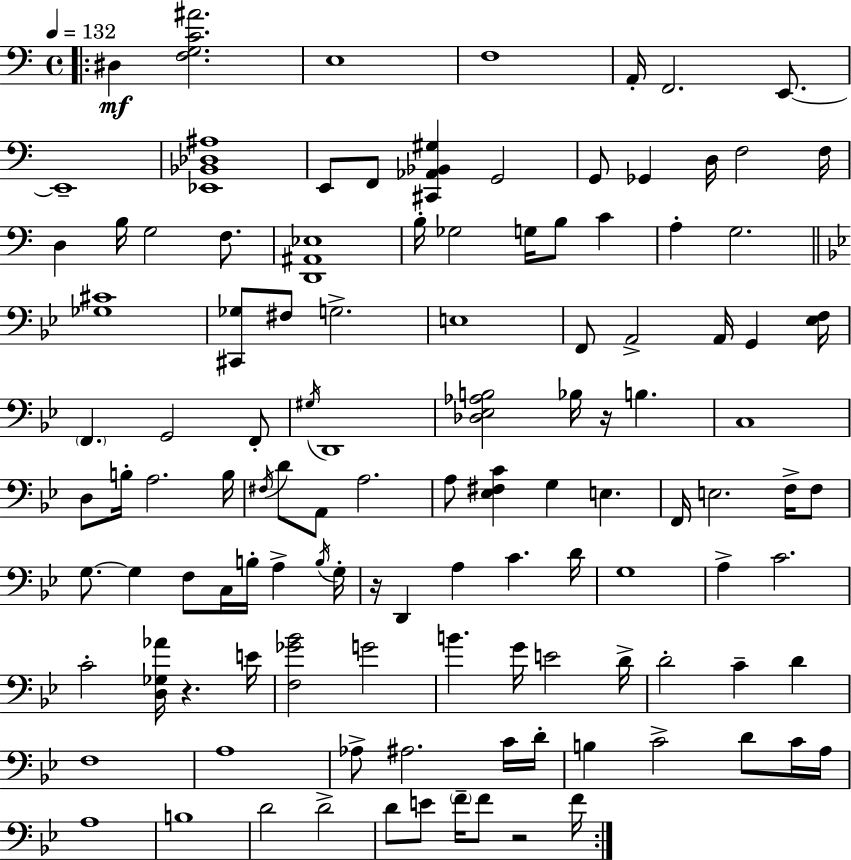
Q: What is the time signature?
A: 4/4